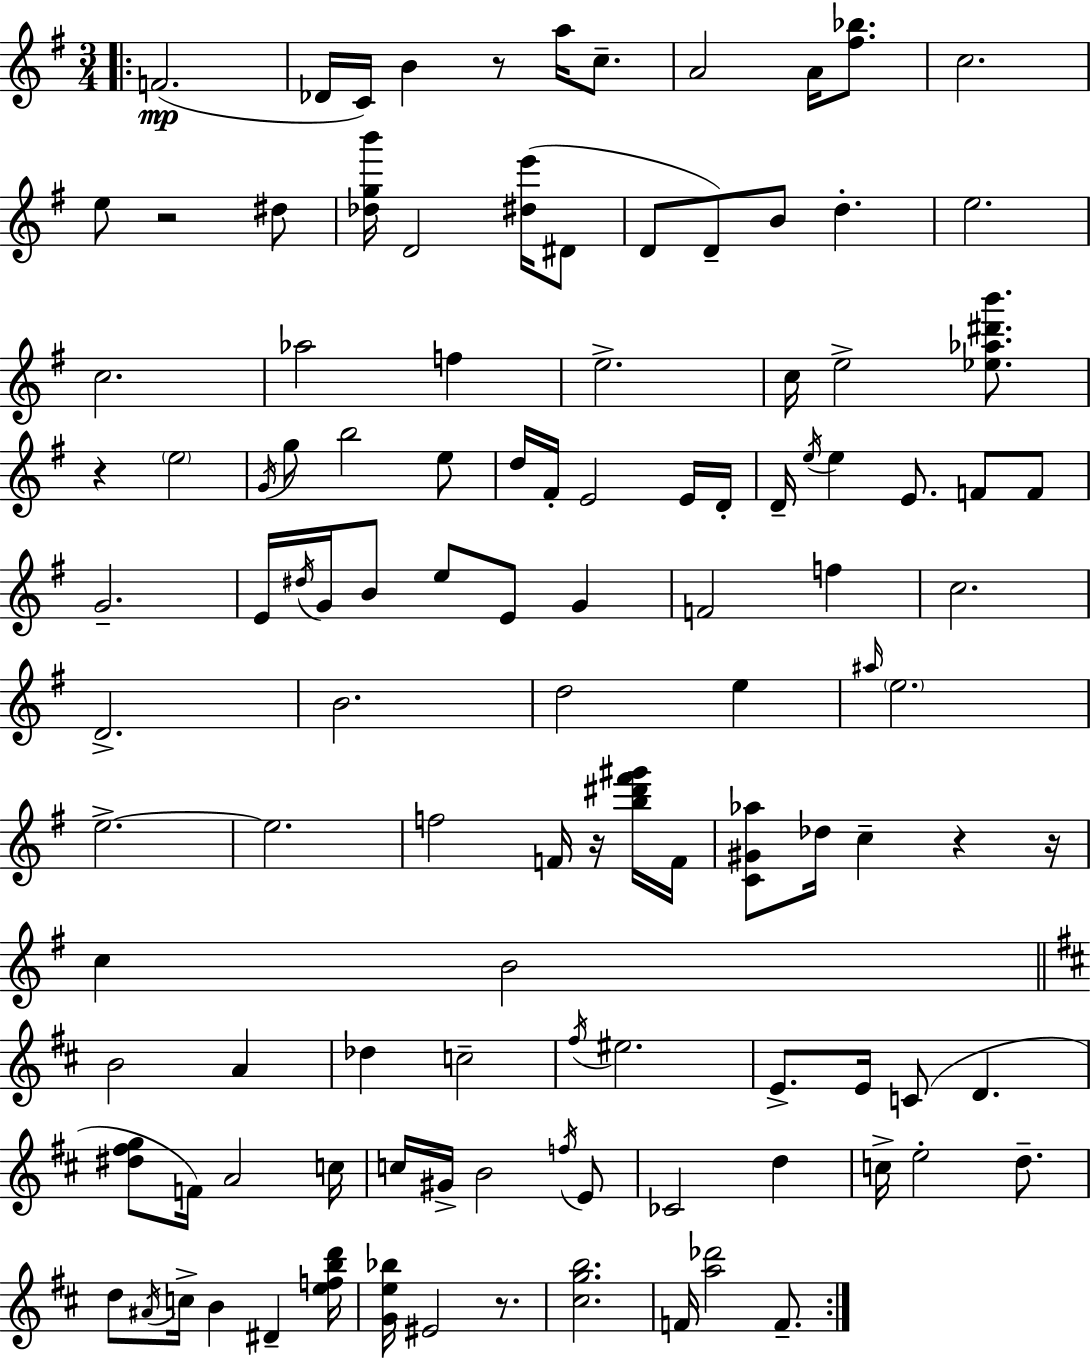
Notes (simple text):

F4/h. Db4/s C4/s B4/q R/e A5/s C5/e. A4/h A4/s [F#5,Bb5]/e. C5/h. E5/e R/h D#5/e [Db5,G5,B6]/s D4/h [D#5,E6]/s D#4/e D4/e D4/e B4/e D5/q. E5/h. C5/h. Ab5/h F5/q E5/h. C5/s E5/h [Eb5,Ab5,D#6,B6]/e. R/q E5/h {G4/s} G5/e B5/h E5/e D5/s F#4/s E4/h E4/s D4/s D4/s {E5/s} E5/q E4/e. F4/e F4/e G4/h. E4/s {D#5/s} G4/s B4/e E5/e E4/e G4/q F4/h F5/q C5/h. D4/h. B4/h. D5/h E5/q {A#5/s} E5/h. E5/h. E5/h. F5/h F4/s R/s [B5,D#6,F#6,G#6]/s F4/s [C4,G#4,Ab5]/e Db5/s C5/q R/q R/s C5/q B4/h B4/h A4/q Db5/q C5/h {F#5/s} E#5/h. E4/e. E4/s C4/e D4/q. [D#5,F#5,G5]/e F4/s A4/h C5/s C5/s G#4/s B4/h {F5/s} E4/e Cb4/h D5/q C5/s E5/h D5/e. D5/e {A#4/s} C5/s B4/q D#4/q [E5,F5,B5,D6]/s [G4,E5,Bb5]/s E#4/h R/e. [C#5,G5,B5]/h. F4/s [A5,Db6]/h F4/e.